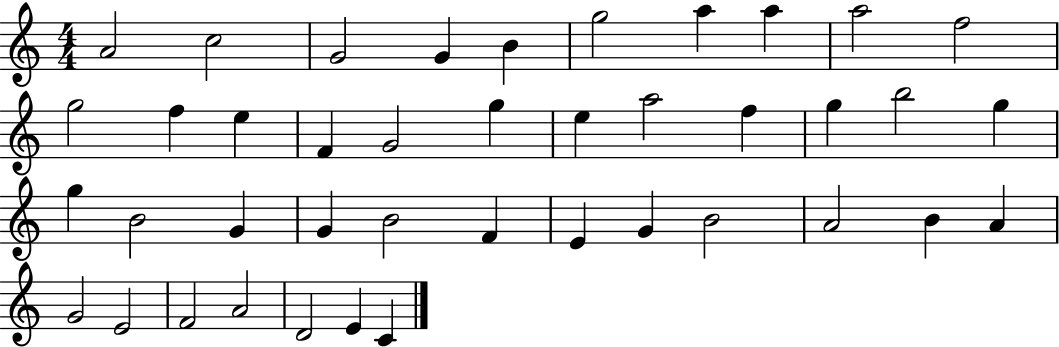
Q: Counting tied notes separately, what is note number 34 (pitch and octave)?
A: A4